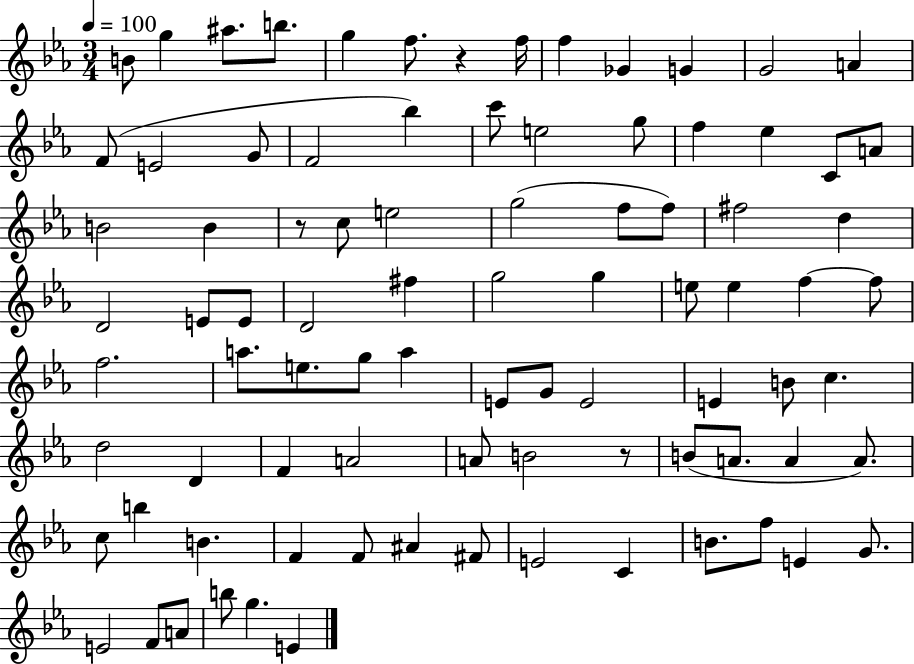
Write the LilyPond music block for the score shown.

{
  \clef treble
  \numericTimeSignature
  \time 3/4
  \key ees \major
  \tempo 4 = 100
  b'8 g''4 ais''8. b''8. | g''4 f''8. r4 f''16 | f''4 ges'4 g'4 | g'2 a'4 | \break f'8( e'2 g'8 | f'2 bes''4) | c'''8 e''2 g''8 | f''4 ees''4 c'8 a'8 | \break b'2 b'4 | r8 c''8 e''2 | g''2( f''8 f''8) | fis''2 d''4 | \break d'2 e'8 e'8 | d'2 fis''4 | g''2 g''4 | e''8 e''4 f''4~ f''8 | \break f''2. | a''8. e''8. g''8 a''4 | e'8 g'8 e'2 | e'4 b'8 c''4. | \break d''2 d'4 | f'4 a'2 | a'8 b'2 r8 | b'8( a'8. a'4 a'8.) | \break c''8 b''4 b'4. | f'4 f'8 ais'4 fis'8 | e'2 c'4 | b'8. f''8 e'4 g'8. | \break e'2 f'8 a'8 | b''8 g''4. e'4 | \bar "|."
}